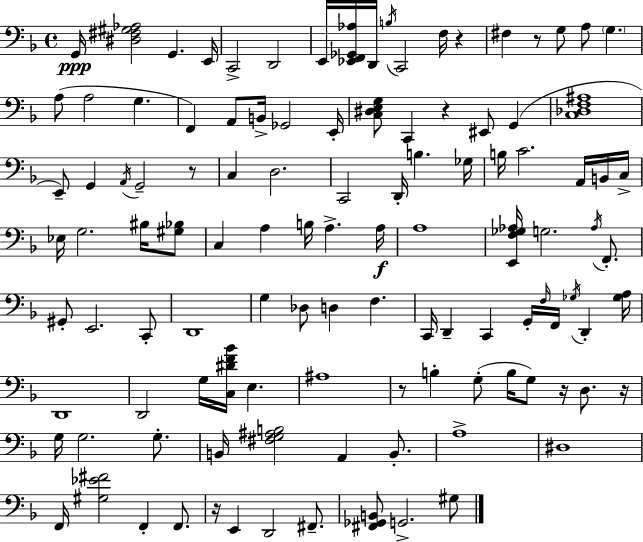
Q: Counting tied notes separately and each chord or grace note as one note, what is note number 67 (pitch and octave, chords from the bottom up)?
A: C2